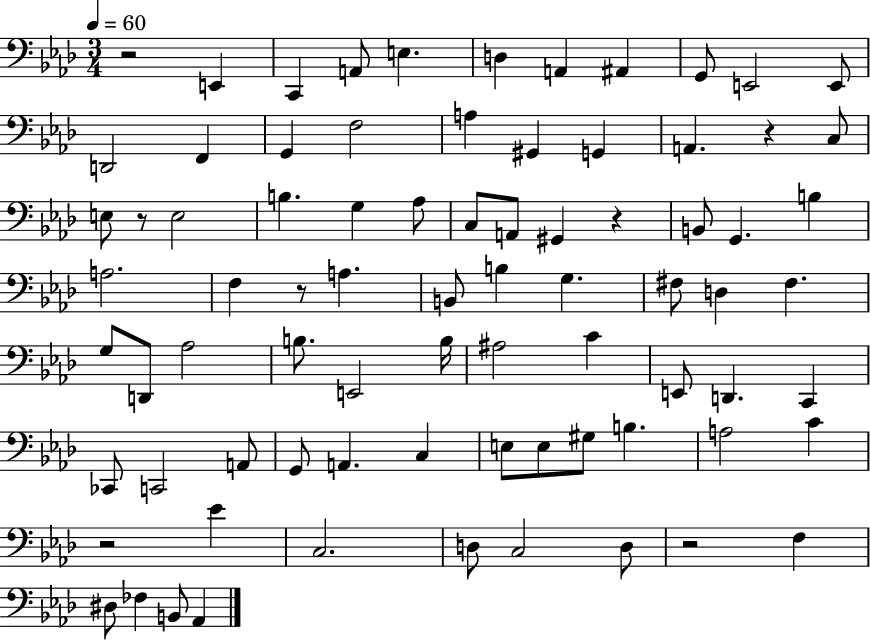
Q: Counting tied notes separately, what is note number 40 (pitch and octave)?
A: G3